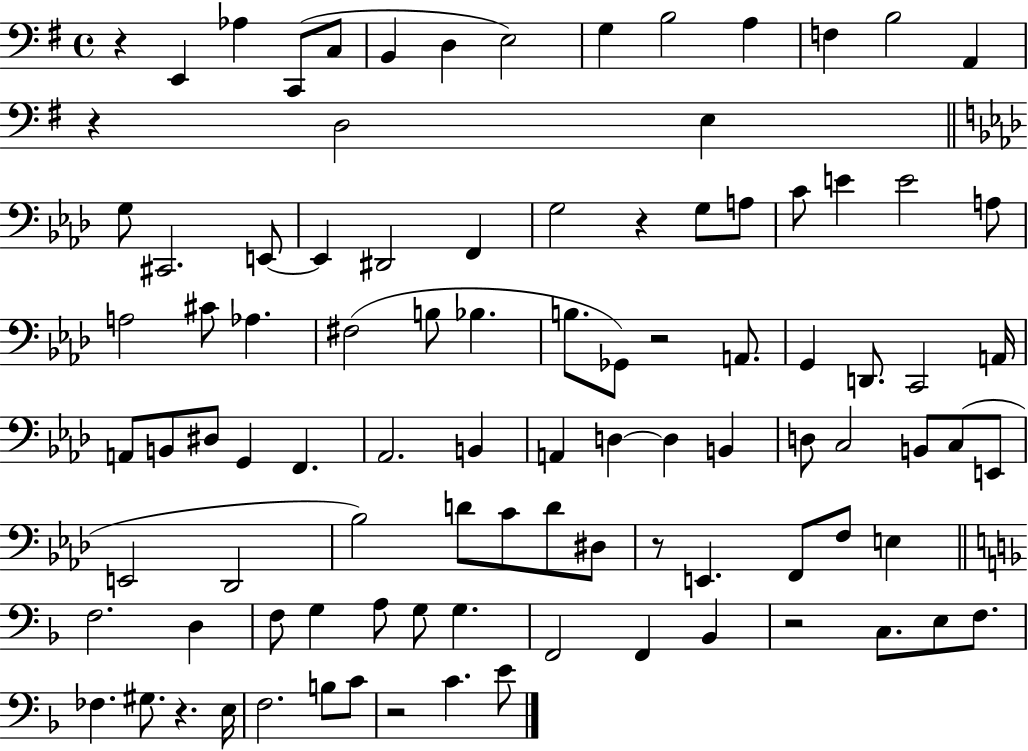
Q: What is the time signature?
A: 4/4